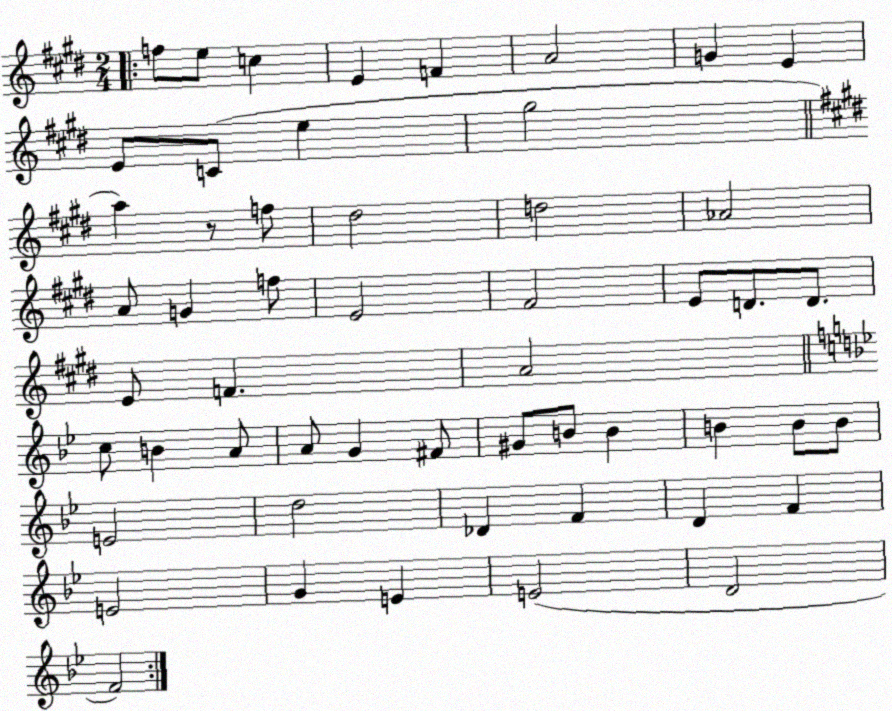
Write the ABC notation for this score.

X:1
T:
M:2/4
L:1/8
K:E
|: =f e =c2 | E2 =F2 | A4 | =G2 E2 |
E (=C e2 | g4 ||
K:E
a2) z =f | d4 | =d4 | _A4 |
A =G2 =f | E4 | F4 | E =D3/2 =D3/2 |
E =F3 | A4 ||
K:Bb
c =B2 A | A G2 ^F | ^G =B =B2 | =B2 =B =B |
=E4 | d4 | _D2 F2 | D2 F2 |
=E4 | G2 =E2 | (=E4 | D4 |
F4) :|